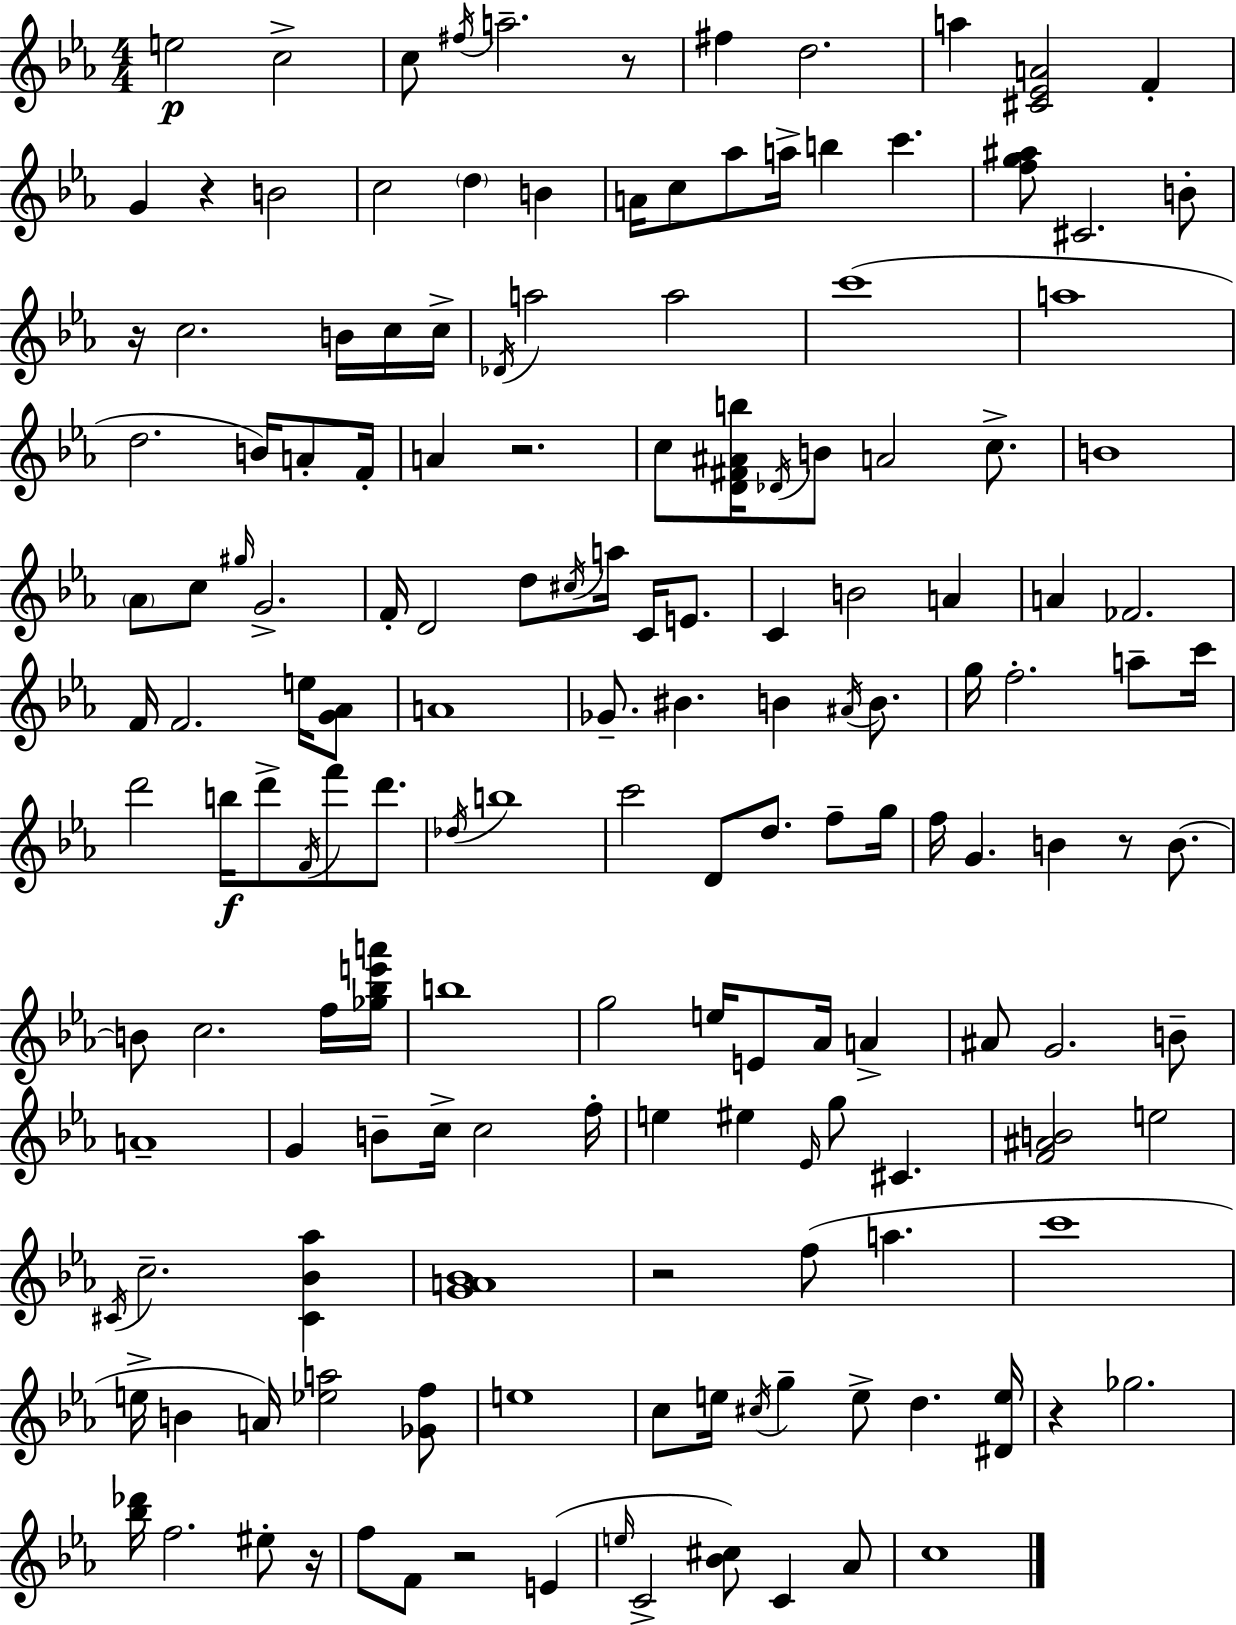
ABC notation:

X:1
T:
M:4/4
L:1/8
K:Eb
!p!=e4 !accent!c4 | c {/^f/2} !tenuto!=a6 z | ^f2 d6 | =a2 [^CE=A]4 .F2 |
G2 z2 =B4 | c4 d2 =B2 | =A/2 c _a !accent!=a/2 =b2 c'3 | [fg^a] ^C6 .=B |
z/2 c6 =B/2 c/2 !accent!c/2 | {/_D/2} =a4 =a4 | (c'8 | =a8 |
d6 =B/2) .=A .F/2 | =A2 z6 | c [D^F^A=b]/2 {/_D/2} =B =A4 !accent!c3/2 | =B8 |
A c {^g/2} !accent!=G6 | .F/2 D4 d {/^c/2} =a/2 =C/2 =E3/2 | C2 =B4 =A2 | =A2 _F6 |
F/2 F6 =e/2 [GA] | =A8 | !tenuto!_G3/2 ^B3 =B2 {/^A/2} =B3/2 | g/2 .f6 !tenuto!=a c'/2 |
d'4 !f!=b/2 !accent!d' {/F/2} f' d'3/2 | {/_d/2} =b8 | c'4 D d3/2 !tenuto!f g/2 | f/2 G3 =B2 z =B3/2- |
=B c6 f/2 [_g_b=e'=a']/2 | =b8 | g4 =e/2 =E A/2 !accent!=A2 | ^A G6 !tenuto!=B |
!tenuto!=A8 | G2 !tenuto!=B !accent!c/2 c4 .f/2 | =e2 ^e2 {_E/2} g ^C3 | [F^A=B]4 =e4 |
{/^C/2} !tenuto!=c6 [^CBa]2 | [G=AB]8 | z4 (f =a3 | c'8 |
!accent!=e/2 =B2 =A/2) [_e=a]4 [_Gf] | =e8 | c =e/2 {/^c/2} !tenuto!g2 !accent!=e d3 [^D=e]/2 | z2 _g6 |
[b_d']/2 f6 .^e z/2 | f F z4 (=E2 | {=e/2} !accent!C4 [B^c]) =C2 A | c8 |]